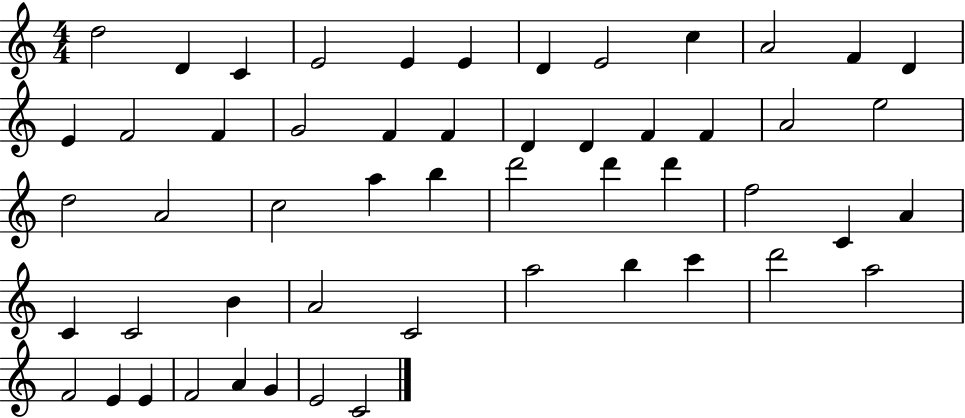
{
  \clef treble
  \numericTimeSignature
  \time 4/4
  \key c \major
  d''2 d'4 c'4 | e'2 e'4 e'4 | d'4 e'2 c''4 | a'2 f'4 d'4 | \break e'4 f'2 f'4 | g'2 f'4 f'4 | d'4 d'4 f'4 f'4 | a'2 e''2 | \break d''2 a'2 | c''2 a''4 b''4 | d'''2 d'''4 d'''4 | f''2 c'4 a'4 | \break c'4 c'2 b'4 | a'2 c'2 | a''2 b''4 c'''4 | d'''2 a''2 | \break f'2 e'4 e'4 | f'2 a'4 g'4 | e'2 c'2 | \bar "|."
}